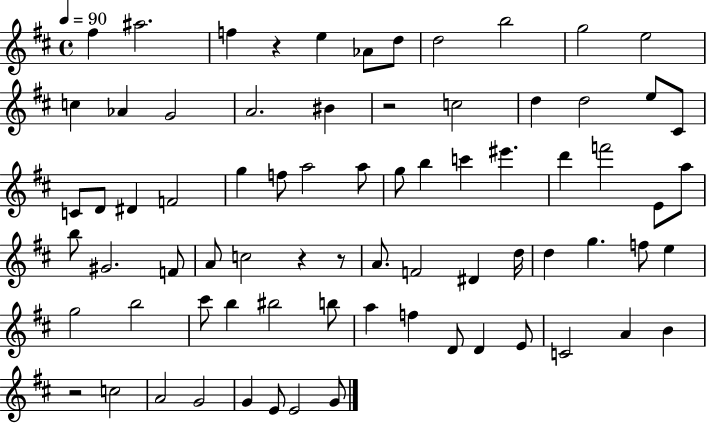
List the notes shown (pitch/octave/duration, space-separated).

F#5/q A#5/h. F5/q R/q E5/q Ab4/e D5/e D5/h B5/h G5/h E5/h C5/q Ab4/q G4/h A4/h. B#4/q R/h C5/h D5/q D5/h E5/e C#4/e C4/e D4/e D#4/q F4/h G5/q F5/e A5/h A5/e G5/e B5/q C6/q E#6/q. D6/q F6/h E4/e A5/e B5/e G#4/h. F4/e A4/e C5/h R/q R/e A4/e. F4/h D#4/q D5/s D5/q G5/q. F5/e E5/q G5/h B5/h C#6/e B5/q B#5/h B5/e A5/q F5/q D4/e D4/q E4/e C4/h A4/q B4/q R/h C5/h A4/h G4/h G4/q E4/e E4/h G4/e